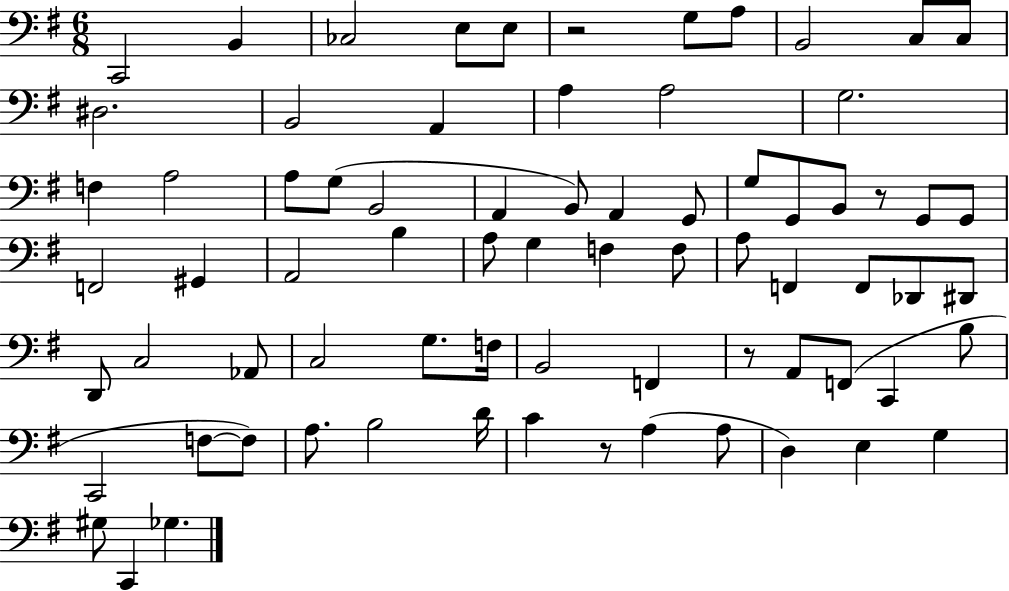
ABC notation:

X:1
T:
M:6/8
L:1/8
K:G clef=bass
C,,4 B,,2 | _C,4 E, E, | z4 G, A, | B,,4 C, C, |
^D,6 | B,,4 A,,2 | A,2 A,4 | G,6 |
=F,2 A,4 | A, (G, B,,4 | A,,2 B,,) A,,2 G,, | G, G,, B,, z G,, G,, |
=F,,4 ^G,,2 | A,,4 B,2 | A, G,2 =F,2 =F, | A, =F,,2 =F,, _D,, ^D,, |
D,, C,4 _A,, | C,4 G,3/2 =F,/2 | B,,4 =F,,2 | z A,, (=F,, C,,2 B, |
C,,4 =F,- =F,) | A,3/2 B,4 D/2 | C2 z (A,2 A, | D,2) E,2 G,2 |
^G, C,,2 _G,3 |]